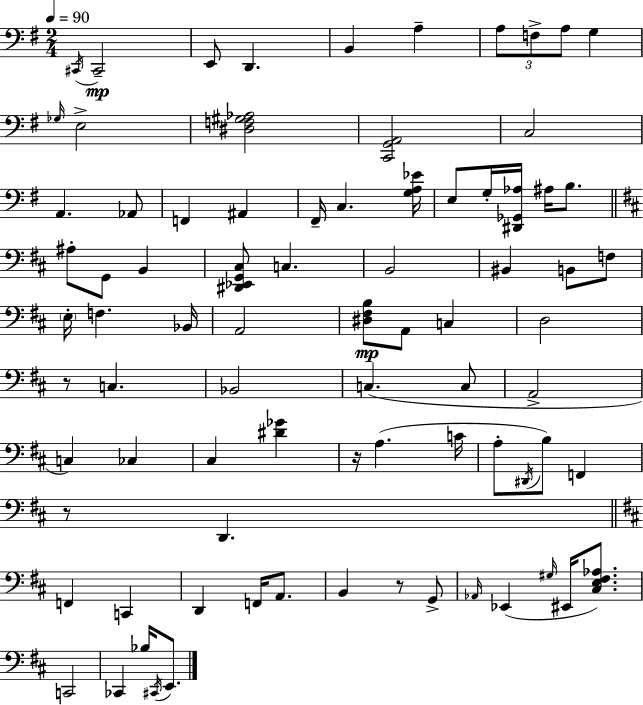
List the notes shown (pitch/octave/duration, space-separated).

{C#2/s} C#2/h E2/e D2/q. B2/q A3/q 3(A3/e F3/e A3/e) G3/q {Gb3/s} E3/h [D#3,F3,G#3,Ab3]/h [C2,G2,A2]/h C3/h A2/q. Ab2/e F2/q A#2/q F#2/s C3/q. [G3,A3,Eb4]/s E3/e G3/s [D#2,Gb2,Ab3]/s A#3/s B3/e. A#3/e G2/e B2/q [D#2,Eb2,G2,C#3]/e C3/q. B2/h B#2/q B2/e F3/e E3/s F3/q. Bb2/s A2/h [D#3,F#3,B3]/e A2/e C3/q D3/h R/e C3/q. Bb2/h C3/q. C3/e A2/h C3/q Cb3/q C#3/q [D#4,Gb4]/q R/s A3/q. C4/s A3/e {D#2/s} B3/e F2/q R/e D2/q. F2/q C2/q D2/q F2/s A2/e. B2/q R/e G2/e {Ab2/s} Eb2/q {G#3/s} E#2/s [C#3,E3,F#3,Ab3]/e. C2/h Cb2/q Bb3/s {C#2/s} E2/e.